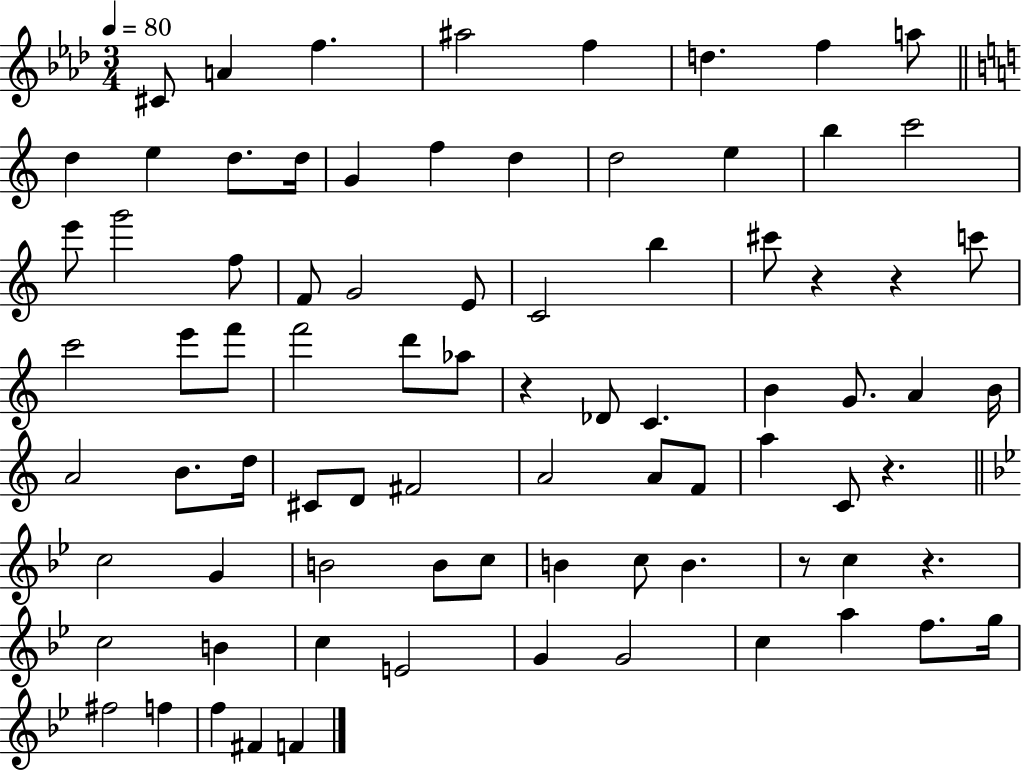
{
  \clef treble
  \numericTimeSignature
  \time 3/4
  \key aes \major
  \tempo 4 = 80
  cis'8 a'4 f''4. | ais''2 f''4 | d''4. f''4 a''8 | \bar "||" \break \key a \minor d''4 e''4 d''8. d''16 | g'4 f''4 d''4 | d''2 e''4 | b''4 c'''2 | \break e'''8 g'''2 f''8 | f'8 g'2 e'8 | c'2 b''4 | cis'''8 r4 r4 c'''8 | \break c'''2 e'''8 f'''8 | f'''2 d'''8 aes''8 | r4 des'8 c'4. | b'4 g'8. a'4 b'16 | \break a'2 b'8. d''16 | cis'8 d'8 fis'2 | a'2 a'8 f'8 | a''4 c'8 r4. | \break \bar "||" \break \key g \minor c''2 g'4 | b'2 b'8 c''8 | b'4 c''8 b'4. | r8 c''4 r4. | \break c''2 b'4 | c''4 e'2 | g'4 g'2 | c''4 a''4 f''8. g''16 | \break fis''2 f''4 | f''4 fis'4 f'4 | \bar "|."
}